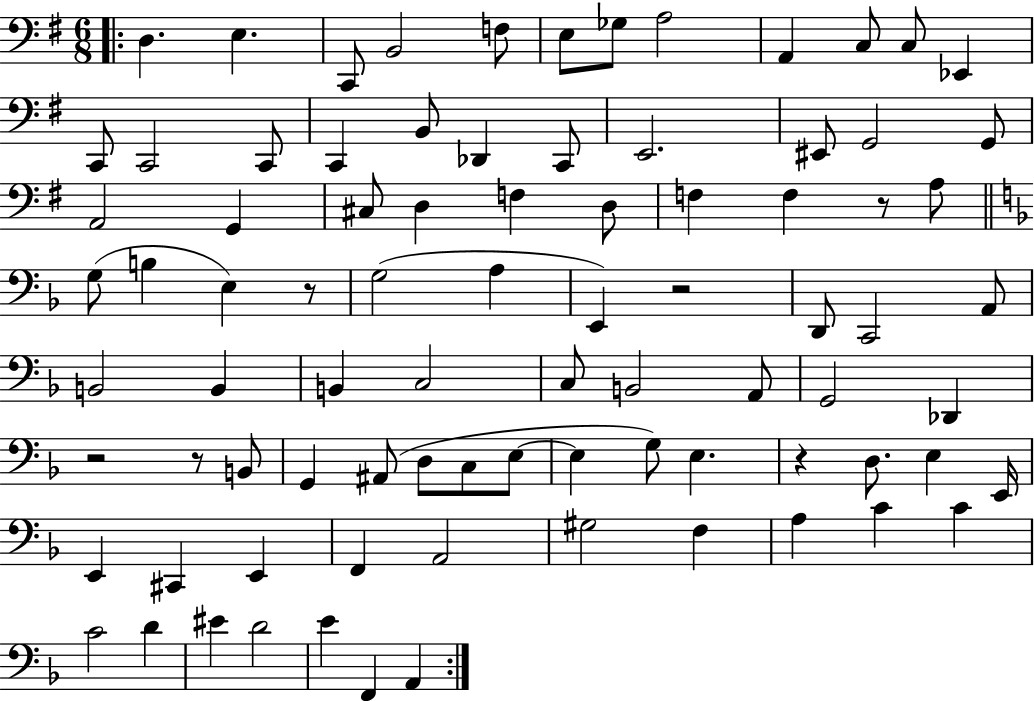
{
  \clef bass
  \numericTimeSignature
  \time 6/8
  \key g \major
  \repeat volta 2 { \bar ".|:" d4. e4. | c,8 b,2 f8 | e8 ges8 a2 | a,4 c8 c8 ees,4 | \break c,8 c,2 c,8 | c,4 b,8 des,4 c,8 | e,2. | eis,8 g,2 g,8 | \break a,2 g,4 | cis8 d4 f4 d8 | f4 f4 r8 a8 | \bar "||" \break \key f \major g8( b4 e4) r8 | g2( a4 | e,4) r2 | d,8 c,2 a,8 | \break b,2 b,4 | b,4 c2 | c8 b,2 a,8 | g,2 des,4 | \break r2 r8 b,8 | g,4 ais,8( d8 c8 e8~ | e4 g8) e4. | r4 d8. e4 e,16 | \break e,4 cis,4 e,4 | f,4 a,2 | gis2 f4 | a4 c'4 c'4 | \break c'2 d'4 | eis'4 d'2 | e'4 f,4 a,4 | }
}